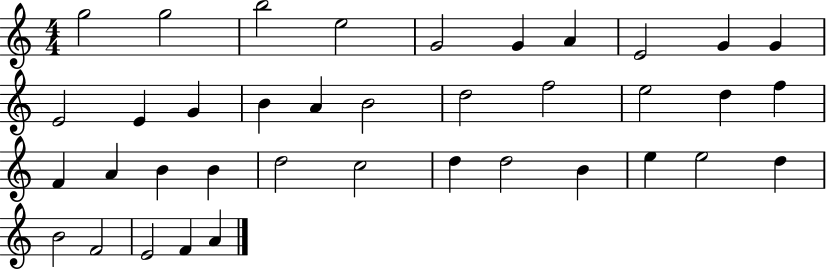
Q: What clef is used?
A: treble